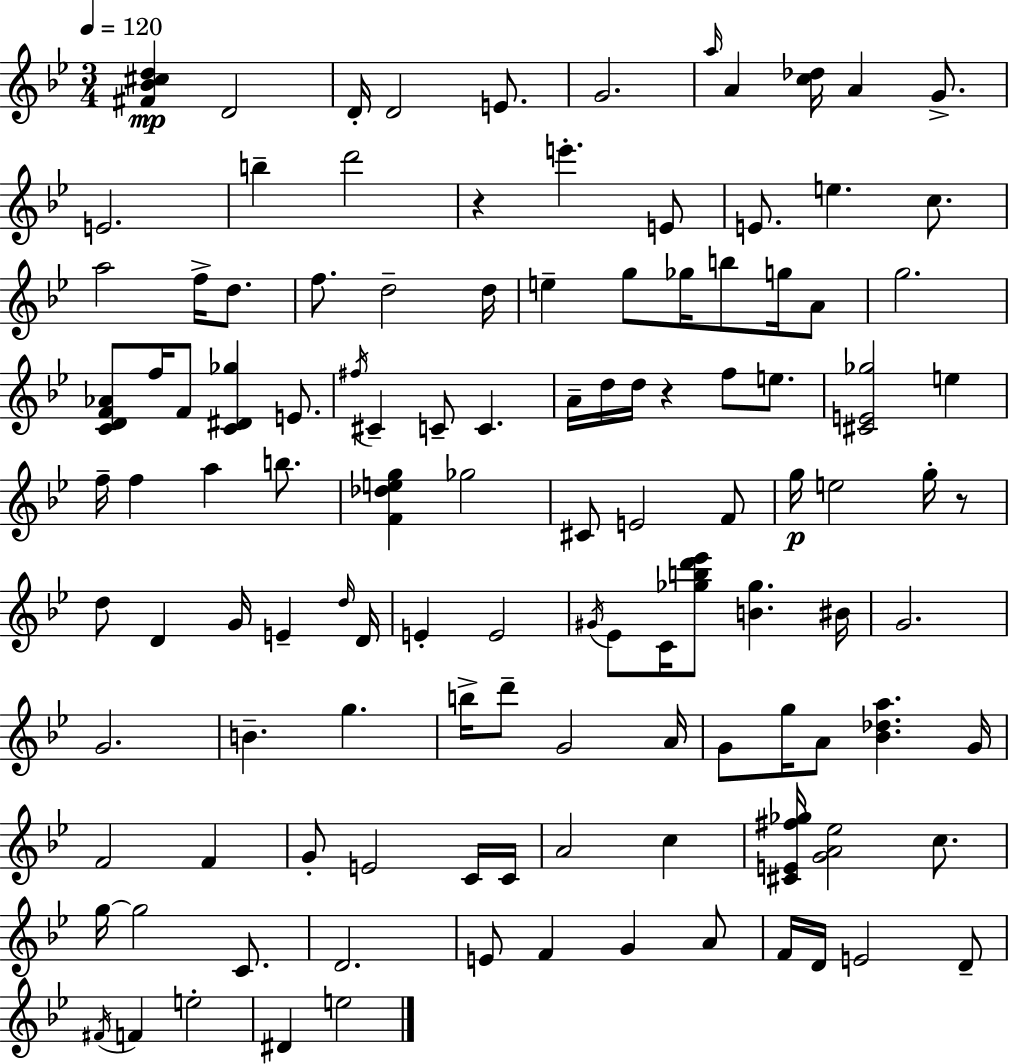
{
  \clef treble
  \numericTimeSignature
  \time 3/4
  \key bes \major
  \tempo 4 = 120
  <fis' bes' cis'' d''>4\mp d'2 | d'16-. d'2 e'8. | g'2. | \grace { a''16 } a'4 <c'' des''>16 a'4 g'8.-> | \break e'2. | b''4-- d'''2 | r4 e'''4.-. e'8 | e'8. e''4. c''8. | \break a''2 f''16-> d''8. | f''8. d''2-- d''16 | e''4-- g''8 ges''16 b''8 g''16 a'8 | g''2. | \break <c' d' f' aes'>8 f''16 f'8 <c' dis' ges''>4 e'8. | \acciaccatura { fis''16 } cis'4-- c'8-- c'4. | a'16-- d''16 d''16 r4 f''8 e''8. | <cis' e' ges''>2 e''4 | \break f''16-- f''4 a''4 b''8. | <f' des'' e'' g''>4 ges''2 | cis'8 e'2 f'8 | g''16\p e''2 g''16-. r8 | \break d''8 d'4 g'16 e'4-- \grace { d''16 } d'16 | e'4-. e'2 | \acciaccatura { gis'16 } ees'8 c'16 <ges'' b'' d''' ees'''>8 <b' ges''>4. bis'16 | g'2. | \break g'2. | b'4.-- g''4. | b''16-> d'''8-- g'2 a'16 | g'8 g''16 a'8 <bes' des'' a''>4. g'16 | \break f'2 f'4 | g'8-. e'2 c'16 c'16 | a'2 c''4 | <cis' e' fis'' ges''>16 <g' a' ees''>2 c''8. | \break g''16~ g''2 c'8. | d'2. | e'8 f'4 g'4 a'8 | f'16 d'16 e'2 d'8-- | \break \acciaccatura { fis'16 } f'4 e''2-. | dis'4 e''2 | \bar "|."
}